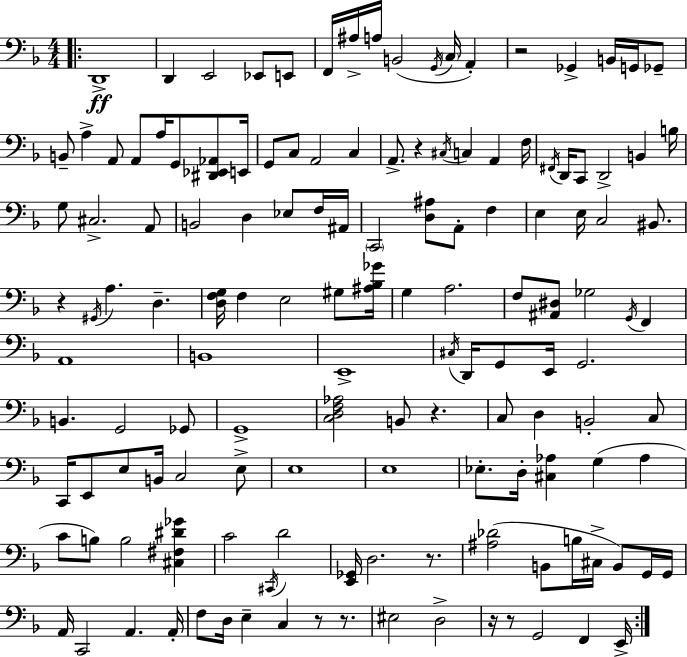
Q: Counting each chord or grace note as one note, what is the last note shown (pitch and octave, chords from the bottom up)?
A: E2